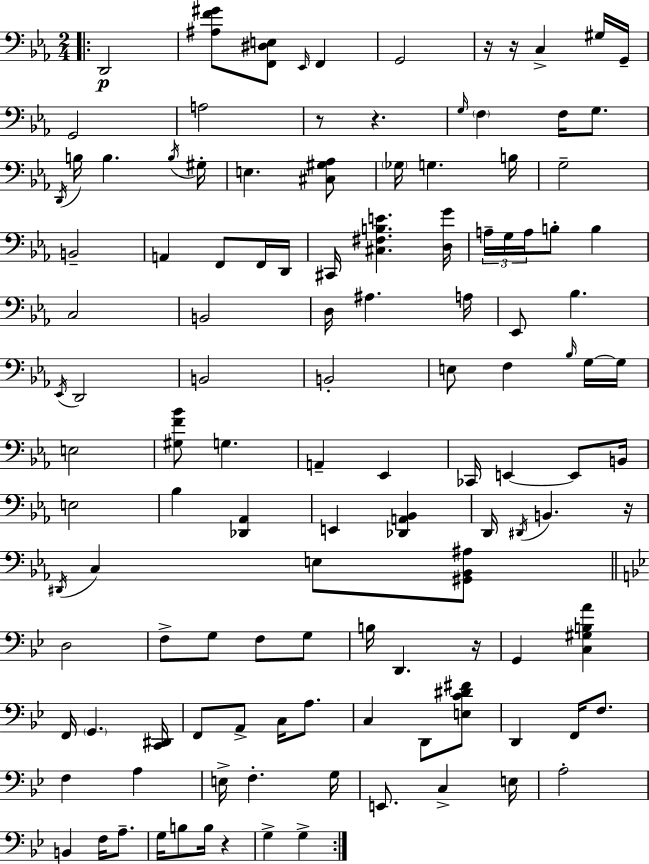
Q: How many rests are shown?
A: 7